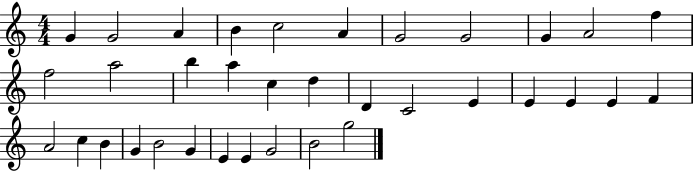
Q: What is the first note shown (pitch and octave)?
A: G4